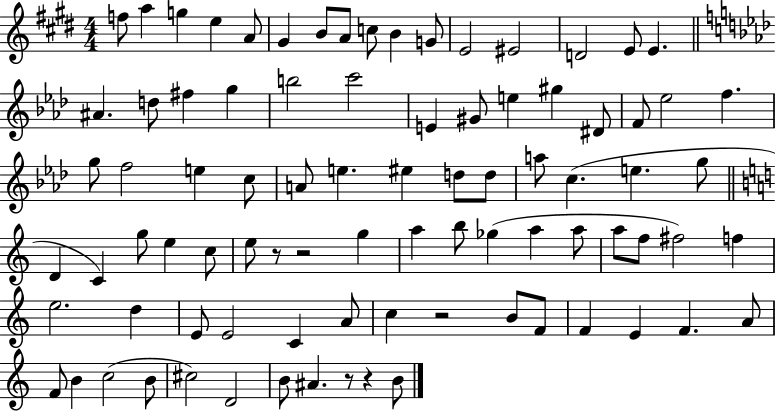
X:1
T:
M:4/4
L:1/8
K:E
=f a2 =g2 e2 A | G2 B A =c B2 =G | E4 ^E4 | =D4 E E3 ||
K:Ab
^A3 =d ^f2 g2 | =b4 c'4 | =E2 ^G =e2 ^g2 ^D | F e4 f3 |
g f4 =e2 c | =A =e3 ^e2 =d =d | =a (c3 =e3 g ||
K:Am
D2 C2) g e2 c | e z z4 g2 | a2 b (_g2 a2 a | a f ^f4) =f2 |
e6 d2 | E E4 C2 A | c2 z4 B F | F2 E2 F3 A |
F B2 (c4 B | ^c4) D4 | B ^A3 z z2 B |]